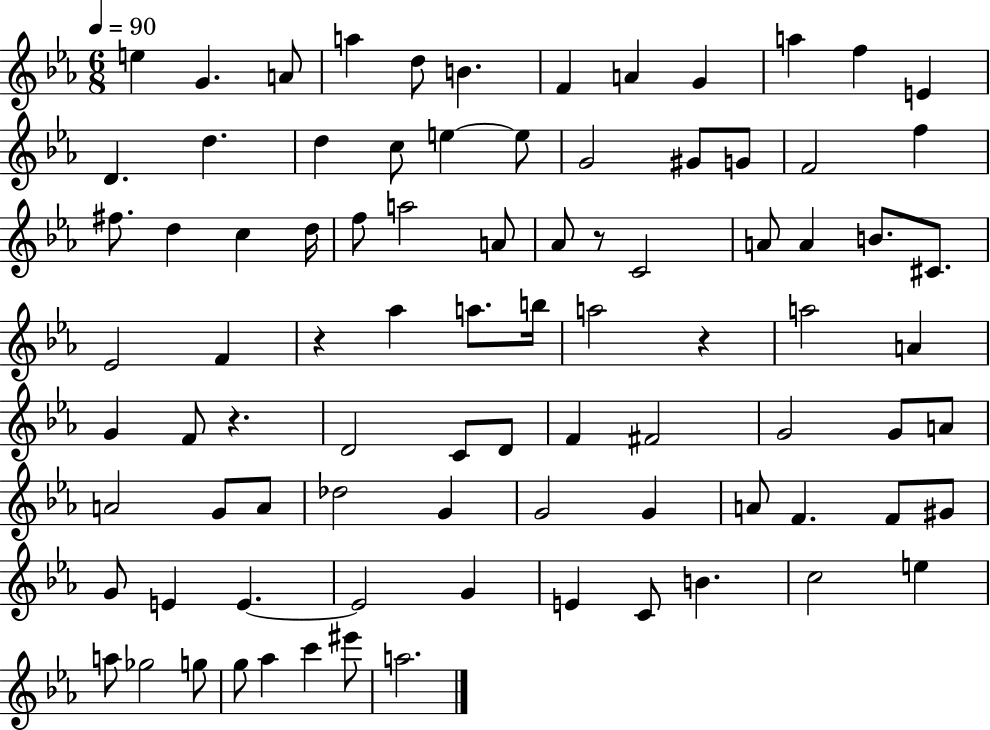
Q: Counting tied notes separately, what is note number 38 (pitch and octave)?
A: F4